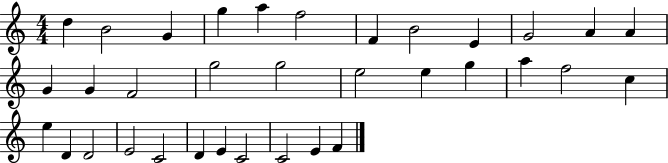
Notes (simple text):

D5/q B4/h G4/q G5/q A5/q F5/h F4/q B4/h E4/q G4/h A4/q A4/q G4/q G4/q F4/h G5/h G5/h E5/h E5/q G5/q A5/q F5/h C5/q E5/q D4/q D4/h E4/h C4/h D4/q E4/q C4/h C4/h E4/q F4/q